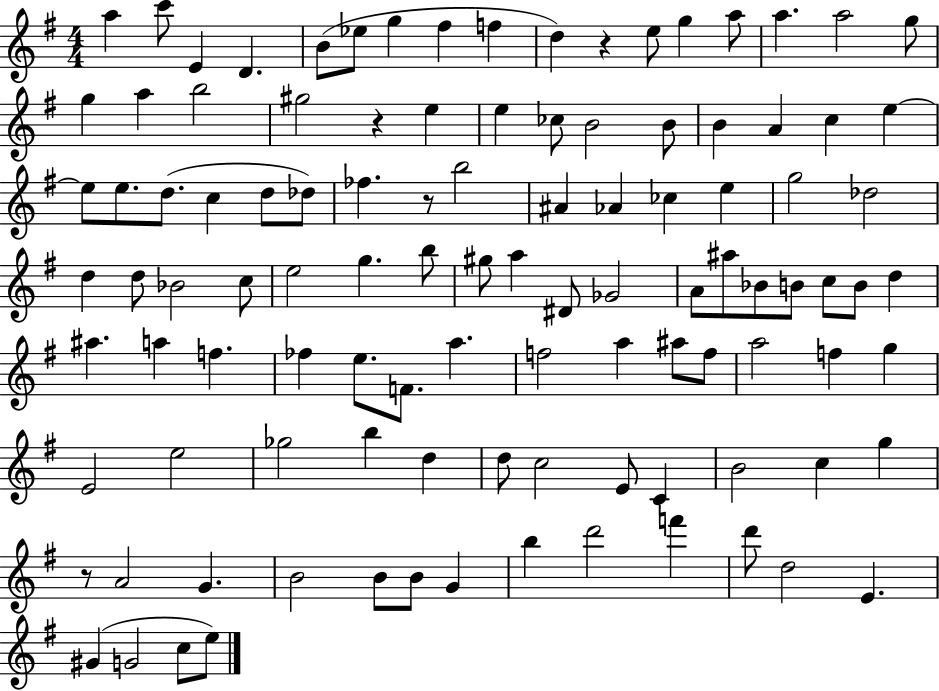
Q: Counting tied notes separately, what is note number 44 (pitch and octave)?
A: D5